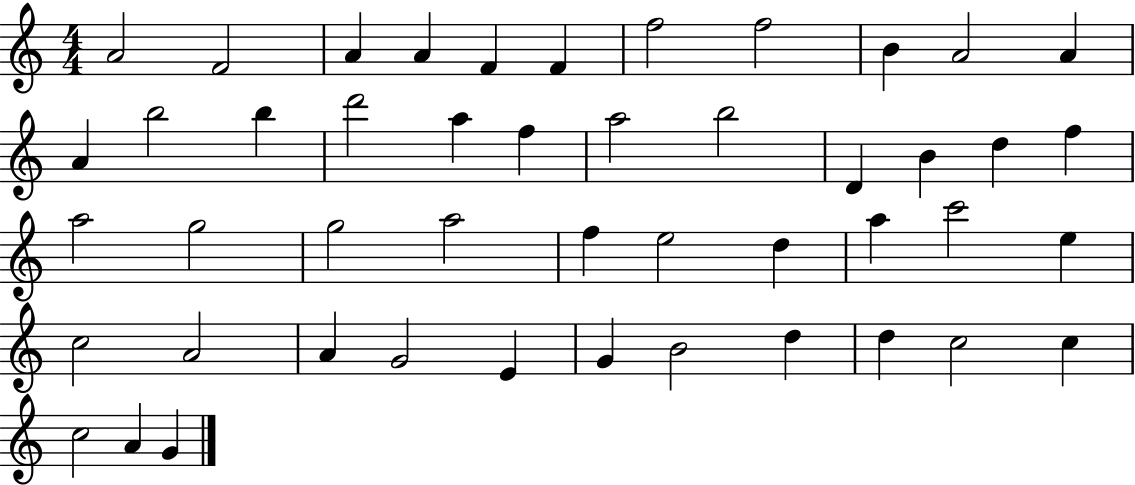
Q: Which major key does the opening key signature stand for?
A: C major